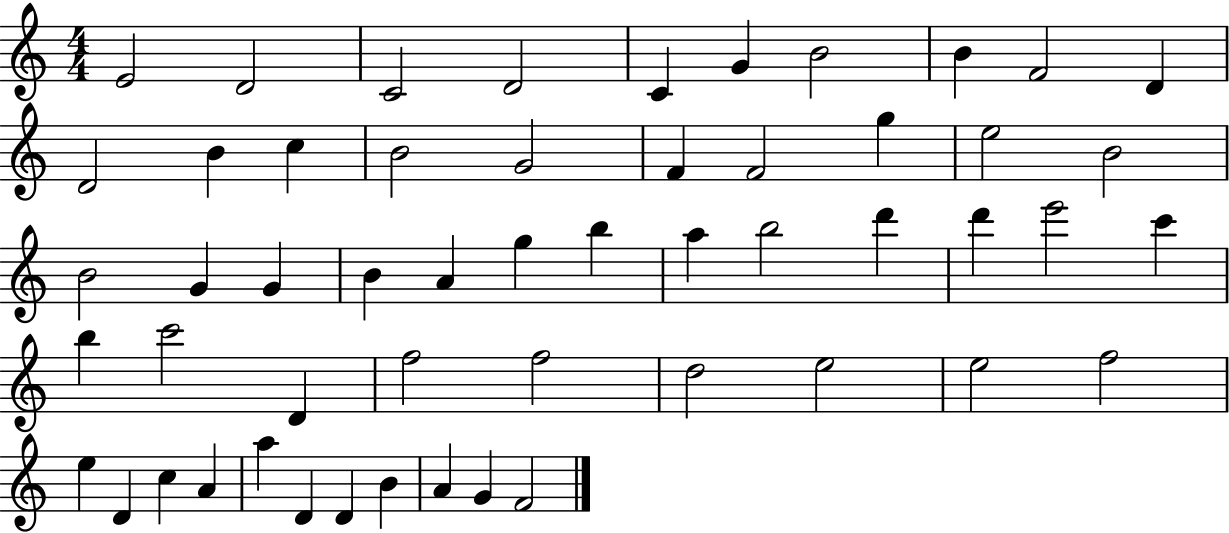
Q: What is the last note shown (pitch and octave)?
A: F4